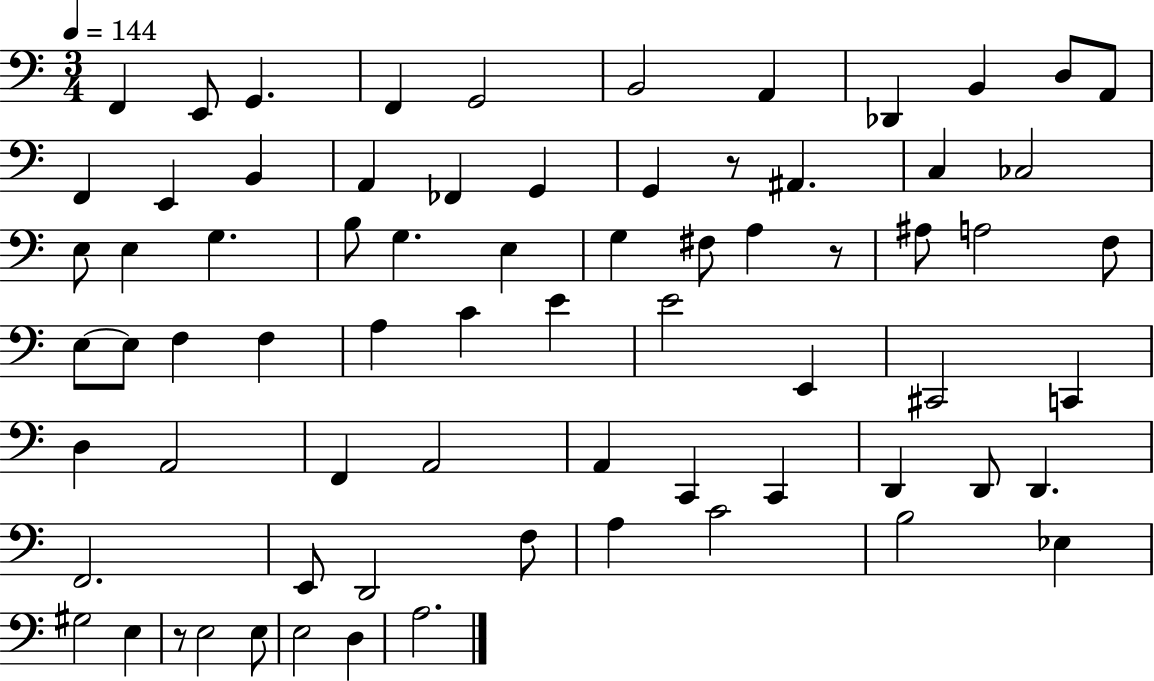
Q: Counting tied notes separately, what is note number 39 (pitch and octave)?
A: C4